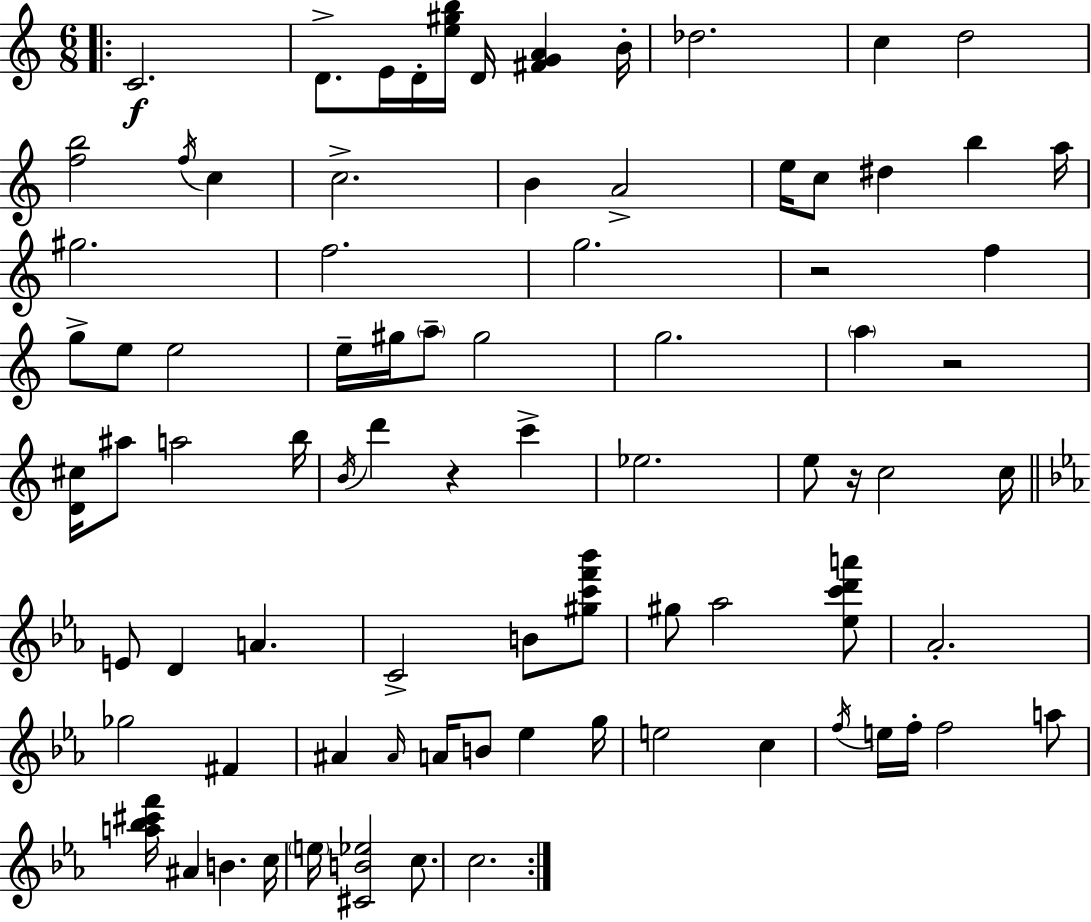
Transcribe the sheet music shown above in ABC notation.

X:1
T:
M:6/8
L:1/8
K:Am
|: !f!C6 | !accent!D3/2 E/2 .D/2 [e^gb]/2 D/2 [^F=GA]2 .B/2 | _d6 | c2 d4 |
[fb]4 {/f/2} c2 | !accent!c6 | B2 !accent!A4 | e/2 c ^d2 b2 a/2 |
^g6 | f6 | g6 | z4 f2 |
!accent!g e e4 | !tenuto!e/2 ^g/2 !tenuto!a ^g4 | g6 | a2 z4 |
[D^c]/2 ^a =a4 b/2 | {/B/2} d'2 z2 !accent!c'2 | _e6 | e z/2 c4 c/2 ||
K:Eb
=E D2 =A3 | !accent!C4 =B [^gc'f'_b'] | ^g a4 [ec'd'=a'] | .A6 |
_g4 ^F2 | ^A2 {^A/2} =A/2 =B e2 g/2 | =e4 c2 | {/f/2} =e/2 .f/2 f4 =a |
[=ab^c'f']/2 ^A2 =B3 =c/2 | =e/2 [^C=B_e]4 =c3/2 | c6 :|